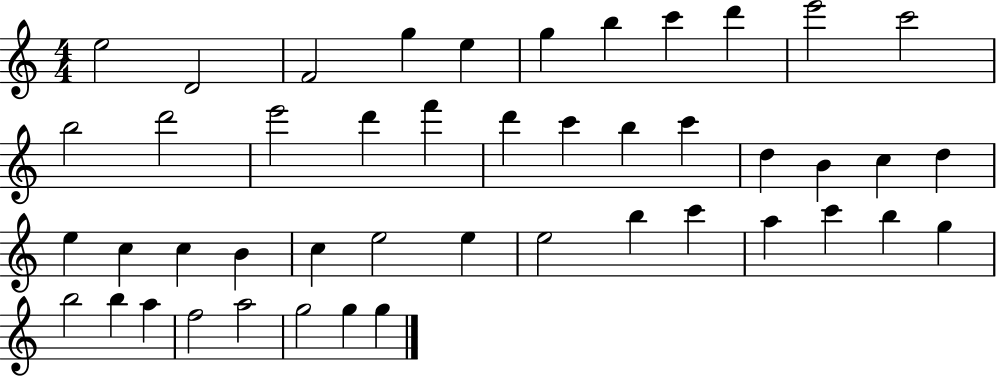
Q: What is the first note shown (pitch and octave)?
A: E5